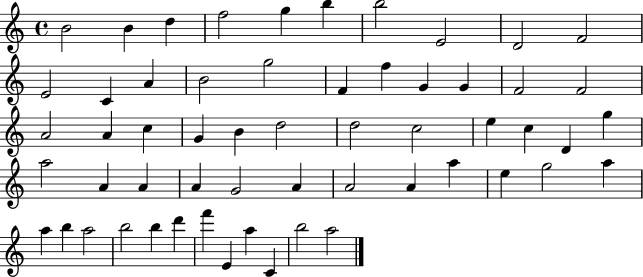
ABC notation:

X:1
T:
M:C
L:1/8
K:C
B4 B2 d2 | f4 g2 b2 | b4 E4 | D4 F4 |
E4 C2 A2 | B4 g4 | F2 f2 G2 G2 | F4 F4 |
A4 A2 c2 | G2 B2 d4 | d4 c4 | e2 c2 D2 g2 |
a4 A2 A2 | A2 G4 A2 | A4 A2 a2 | e2 g4 a2 |
a2 b2 a4 | b4 b2 d'2 | f'2 E2 a2 C2 | b4 a4 |]